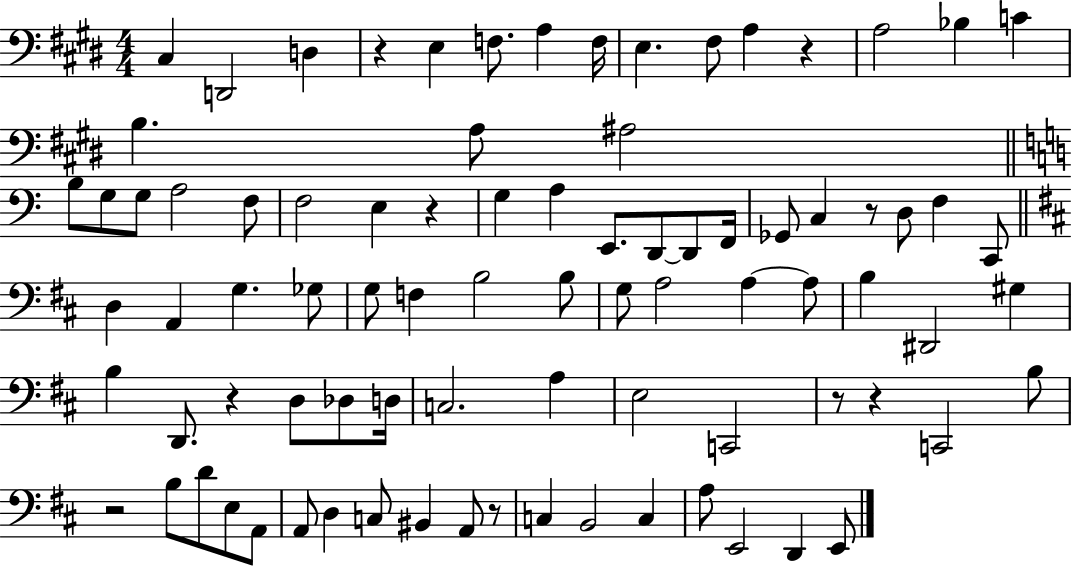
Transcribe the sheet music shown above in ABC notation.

X:1
T:
M:4/4
L:1/8
K:E clef=bass
C,2 =D,,4 =D,2 | z2 E,2 =F,3/2 A,2 =F,/2 | E,3 F, A,2 z2 | A,4 _B,2 =C2 |
B,3 A, ^A,4 ||
K:Am clef=bass
B, G, G, A,4 F, | F,4 E,2 z2 | G,2 A,2 E,,3/2 D,,- D,, F,,/2 | _G,, C,2 z D, F,2 C,, ||
K:Bm clef=bass
D,2 A,,2 G,3 _G, | G, =F,2 B,4 B, | G, A,4 A,2- A, | B,2 ^D,,4 ^G,2 |
B,2 D,,3/2 z2 D, _D, =D,/2 | =C,6 A,2 | E,4 =C,,4 | z z2 =C,,4 B, |
z4 B, D E, A,, | A,, D,2 =C, ^B,,2 A,, z | =C,2 B,,4 =C,2 | A, E,,4 D,,2 E,, |]